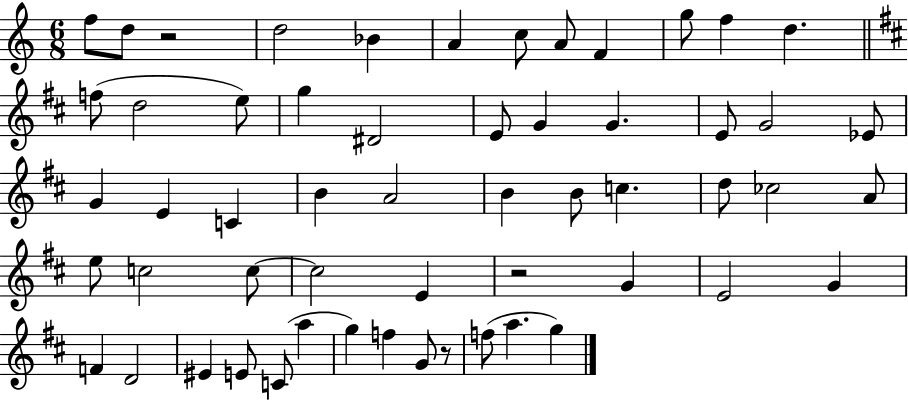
{
  \clef treble
  \numericTimeSignature
  \time 6/8
  \key c \major
  f''8 d''8 r2 | d''2 bes'4 | a'4 c''8 a'8 f'4 | g''8 f''4 d''4. | \break \bar "||" \break \key d \major f''8( d''2 e''8) | g''4 dis'2 | e'8 g'4 g'4. | e'8 g'2 ees'8 | \break g'4 e'4 c'4 | b'4 a'2 | b'4 b'8 c''4. | d''8 ces''2 a'8 | \break e''8 c''2 c''8~ | c''2 e'4 | r2 g'4 | e'2 g'4 | \break f'4 d'2 | eis'4 e'8 c'8( a''4 | g''4) f''4 g'8 r8 | f''8( a''4. g''4) | \break \bar "|."
}